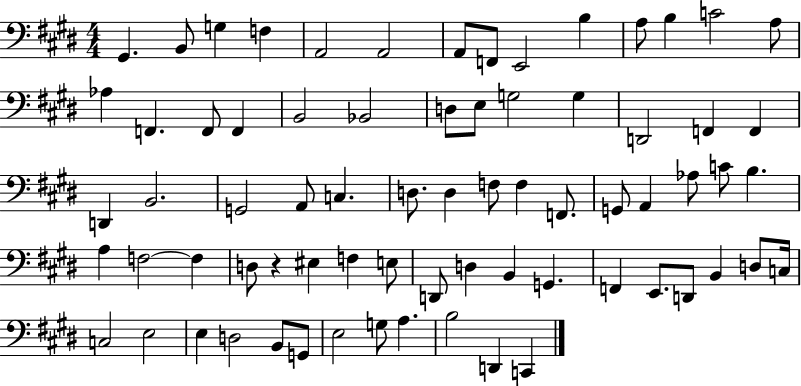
X:1
T:
M:4/4
L:1/8
K:E clef=bass
G,,3 B,, =G,2 =F,2 | A,,4 A,,4 | A,, =F,, E,,4 B,2 | A, B,2 =C4 A, |
_A,2 =F,,3 =F,, =F,,2 | B,,4 _B,,4 | =D, E, =G,4 =G,2 | =D,,4 =F,,2 =F,,2 |
=D,,2 B,,6 | =G,,4 A,, =C,3 | =D,3/2 =D,2 =F, =F,2 =F,,3/2 | =G,, A,,2 _A, =C B,3 |
A,2 =F,4- =F,2 | =D, z2 ^E,2 =F,2 =E, | =D,, =D,2 B,,2 =G,,3 | =F,,2 E,,3/2 =D,, B,,2 =D, =C,/2 |
=C,4 E,4 | E,2 =D,4 B,, =G,, | E,4 =G, A,3 | B,4 =D,,2 =C,,2 |]